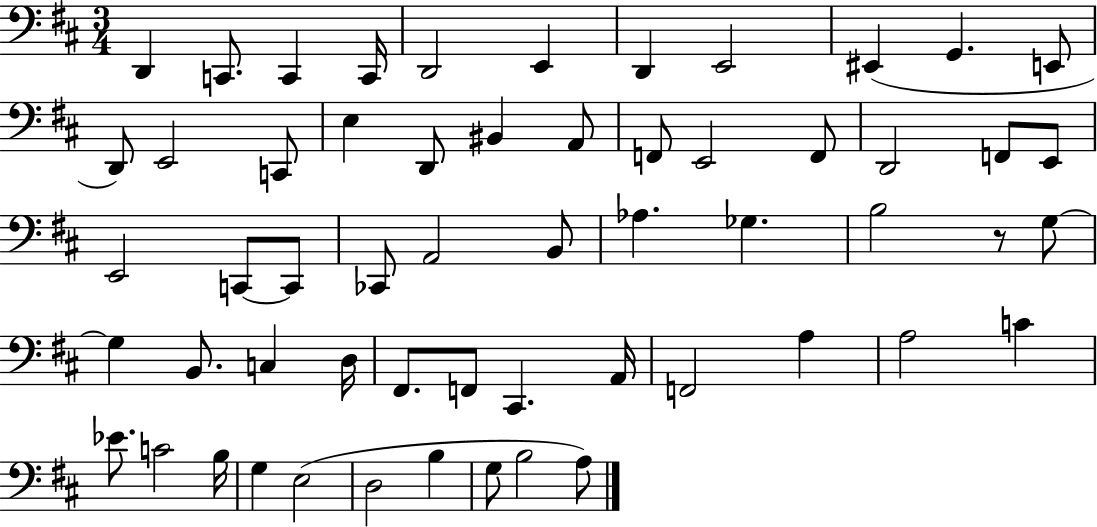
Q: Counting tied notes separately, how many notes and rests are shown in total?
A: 57